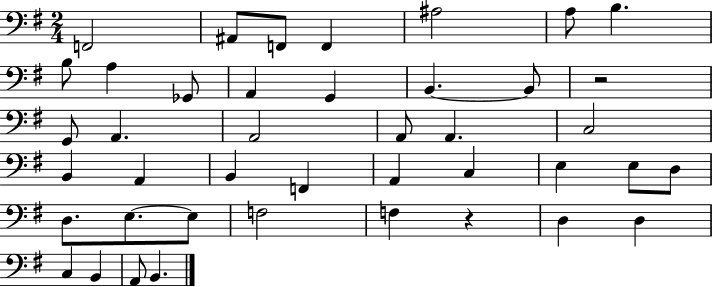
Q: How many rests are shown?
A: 2